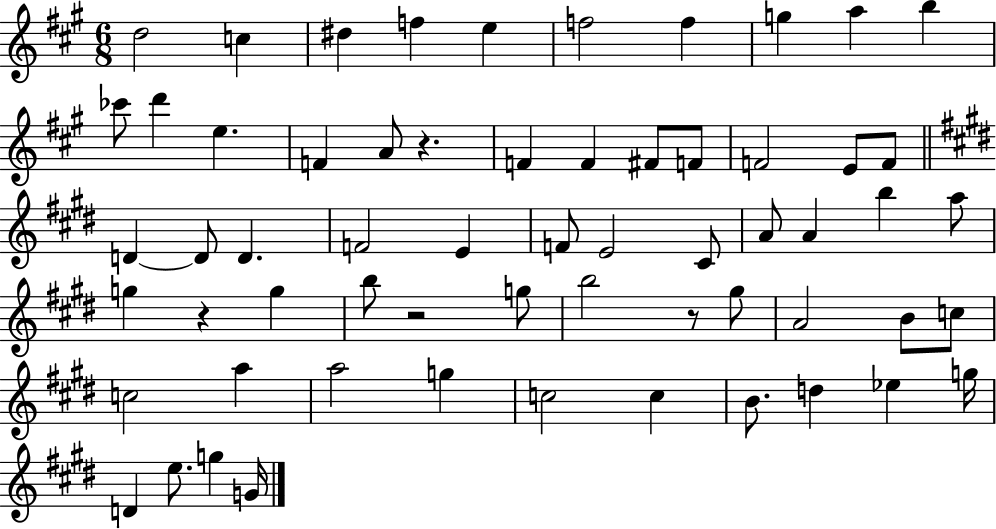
D5/h C5/q D#5/q F5/q E5/q F5/h F5/q G5/q A5/q B5/q Cb6/e D6/q E5/q. F4/q A4/e R/q. F4/q F4/q F#4/e F4/e F4/h E4/e F4/e D4/q D4/e D4/q. F4/h E4/q F4/e E4/h C#4/e A4/e A4/q B5/q A5/e G5/q R/q G5/q B5/e R/h G5/e B5/h R/e G#5/e A4/h B4/e C5/e C5/h A5/q A5/h G5/q C5/h C5/q B4/e. D5/q Eb5/q G5/s D4/q E5/e. G5/q G4/s